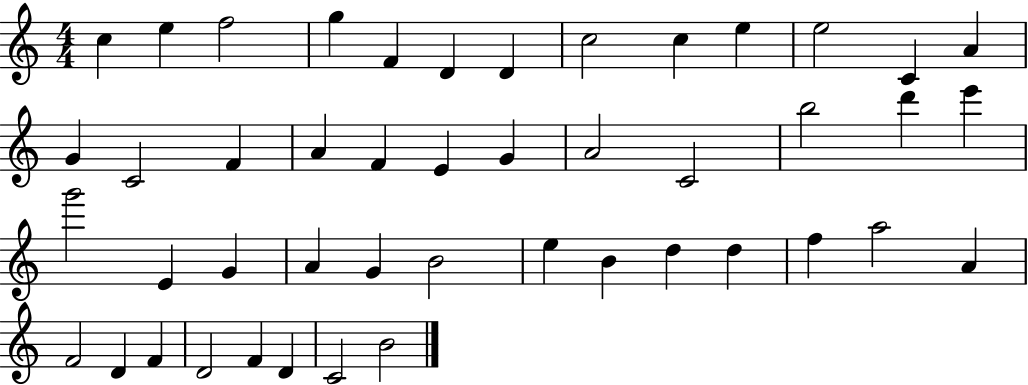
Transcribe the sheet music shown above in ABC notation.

X:1
T:
M:4/4
L:1/8
K:C
c2 e2 f4 | g2 F2 D2 D2 | c4 c2 e2 | e4 C2 A2 |
G2 C4 F2 | A2 F2 E2 G2 | A4 C4 | b4 d'2 e'2 |
g'4 E2 G2 | A2 G2 B4 | e2 B2 d2 d2 | f2 a4 A2 |
F4 D2 F2 | D4 F2 D2 | C4 B4 |]